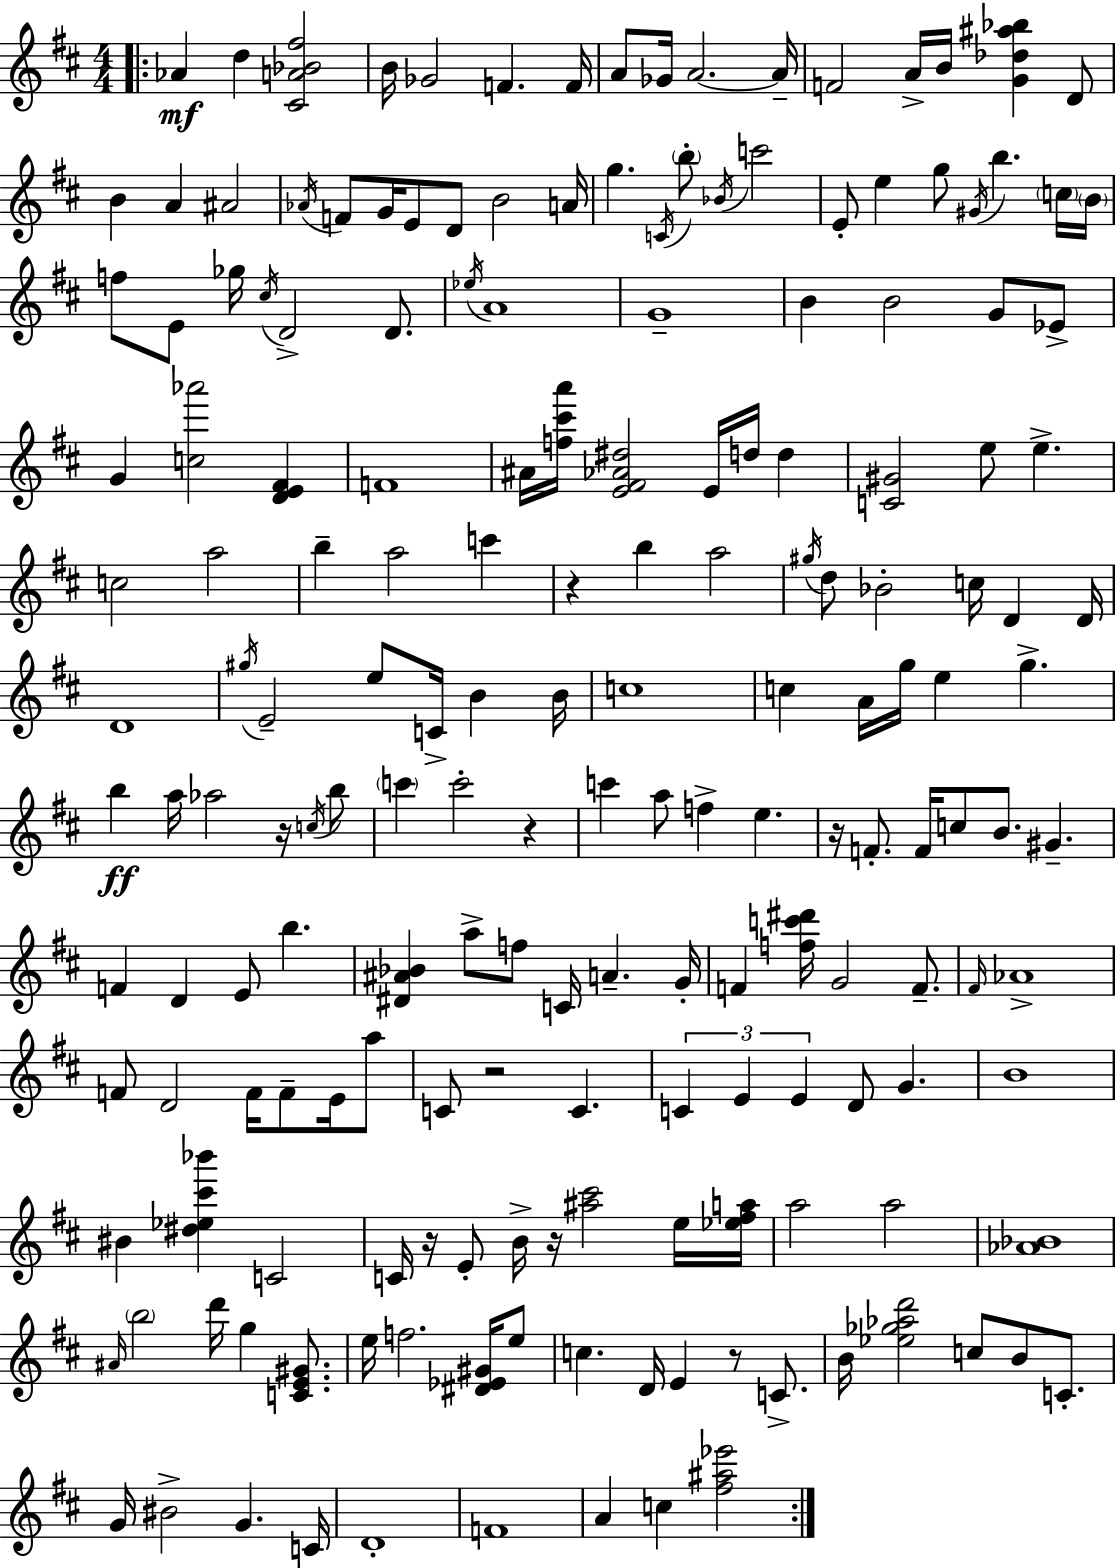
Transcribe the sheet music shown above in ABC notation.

X:1
T:
M:4/4
L:1/8
K:D
|: !mf!_A2 d2 [C=A_Bf]4 | B/2 _G4 =F3 =F/2 | A _G/2 A6- !tenuto!A/2 | =F4 !accent!A/2 B/2 [G_d^a_b]2 =D |
B2 A2 ^A4 | {/_A/2} =F G/2 E D B4 =A/2 | g3 {/=C/2} .b {/_B/2} =c'4 | .E e2 g {/^G/2} b3 =c/2 B/2 |
=f E _g/2 {/c/2} !accent!D4 D3/2 | {/_e/2} A8 | !tenuto!G8 | B2 B4 G !accent!_E |
G2 [=c_a']4 [DEF]2 | =F8 | ^A/2 [=fc'=a']/2 [E^F_A^d]4 E/2 =d/2 =d2 | [=C^G]4 e !accent!e3 |
=c4 a4 | !tenuto!b2 a4 =c'2 | z2 b2 a4 | {/^g/2} d ._B4 =c/2 D2 D/2 |
D8 | {/^g/2} !tenuto!E4 e !accent!=C/2 B2 B/2 | =c8 | =c2 A/2 g/2 e2 !accent!g3 |
!ff!b2 a/2 _a4 z/2 {/=c/2} b | =c'2 .=c'4 z2 | =c'2 a !accent!=f2 e3 | z/2 .=F3/2 =F/2 =c B3/2 !tenuto!^G3 |
=F2 D2 E b3 | [^D^A_B]2 !accent!=a =f =C/2 !tenuto!=A3 .G/2 | =F2 [=f=c'^d']/2 G4 !tenuto!=F3/2 | {F/2} !accent!_A8 |
=F D4 =F/2 !tenuto!=F E/2 a | =C z4 =C3 | (3=C2 E2 E2 D G3 | B8 |
^B2 [^d_ec'_b']2 =C4 | =C/2 z/2 .E !accent!B/2 z/2 [^a^c']4 e/2 [_ef=a]/2 | a4 a4 | [_A_B]8 |
{^A/2} b4 d'/2 g2 [=CE^G]3/2 | e/2 =f6 [^D_E^G]/2 =e | =c3 D/2 E2 z !accent!=C3/2 | B/2 [_e_g_ad']4 =c B .=C3/2 |
G/2 !accent!^B4 G3 =C/2 | .D8 | =F8 | A2 =c2 [f^a_e']4 :|